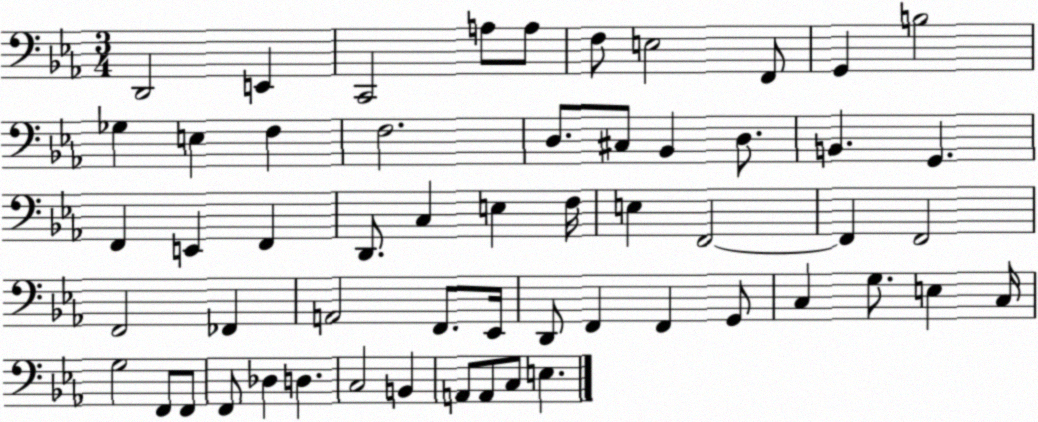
X:1
T:
M:3/4
L:1/8
K:Eb clef=bass
D,,4 =E,,2 | C,,4 =A, =A, | F, =E,4 F,, | G,,2 =B,4 |
_G,2 =E,2 F,2 | F,6 | D,3/2 ^C, B,,2 D,3/2 | =B,,3 G,,3 |
F,,2 =E,,2 F,,2 | D,,3/2 C,2 =E,2 F,/2 | =E,2 F,,4- | F,,2 F,,4 |
F,,4 _F,,2 | =A,,4 F,,3/2 E,,/2 | D,, F,,2 F,,2 G,, | C,2 G,3/2 =E,2 C,/2 |
G,4 F,, F,, | F,, _D,2 =D,3 | C,4 =B,,2 | =A,, =A,, C, =E,3 |]